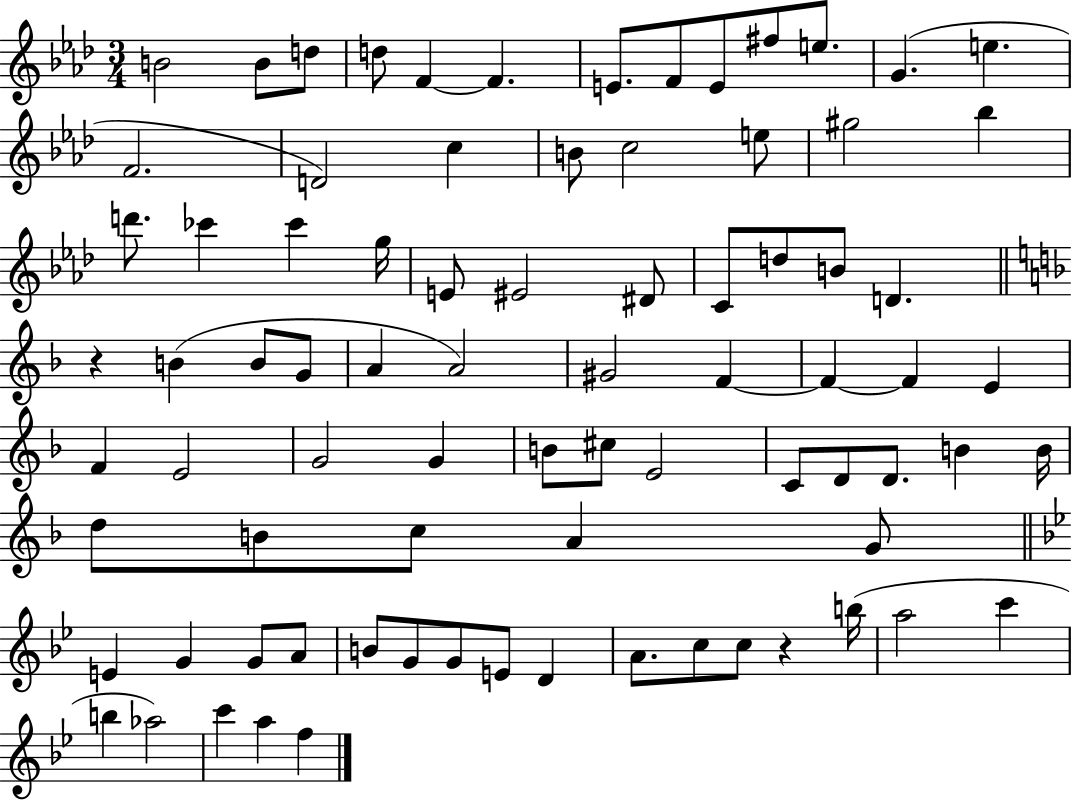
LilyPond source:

{
  \clef treble
  \numericTimeSignature
  \time 3/4
  \key aes \major
  b'2 b'8 d''8 | d''8 f'4~ f'4. | e'8. f'8 e'8 fis''8 e''8. | g'4.( e''4. | \break f'2. | d'2) c''4 | b'8 c''2 e''8 | gis''2 bes''4 | \break d'''8. ces'''4 ces'''4 g''16 | e'8 eis'2 dis'8 | c'8 d''8 b'8 d'4. | \bar "||" \break \key f \major r4 b'4( b'8 g'8 | a'4 a'2) | gis'2 f'4~ | f'4~ f'4 e'4 | \break f'4 e'2 | g'2 g'4 | b'8 cis''8 e'2 | c'8 d'8 d'8. b'4 b'16 | \break d''8 b'8 c''8 a'4 g'8 | \bar "||" \break \key bes \major e'4 g'4 g'8 a'8 | b'8 g'8 g'8 e'8 d'4 | a'8. c''8 c''8 r4 b''16( | a''2 c'''4 | \break b''4 aes''2) | c'''4 a''4 f''4 | \bar "|."
}